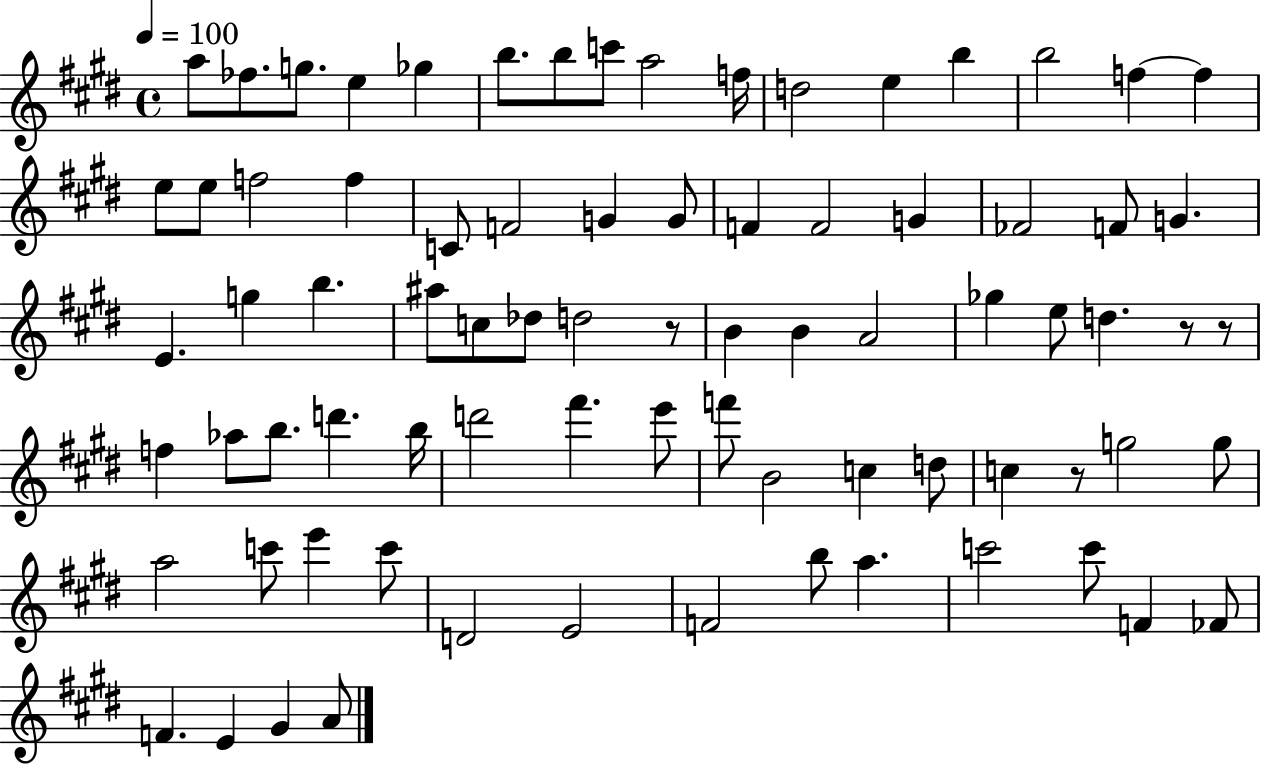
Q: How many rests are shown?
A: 4